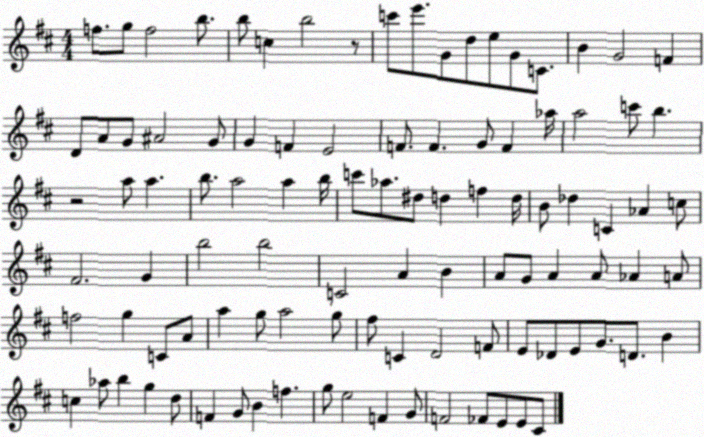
X:1
T:
M:4/4
L:1/8
K:D
=f3/2 g =f4 b3/2 | b =c2 b4 z | =c' e'3/2 G d e G =C3/2 | B2 G4 =F2 |
D A G ^A4 G | G2 =F2 E4 | =F3/2 =F3 G =F2 _a/2 | a4 =c' b3 |
z4 a a3 | b3/2 a4 a2 b/2 | =c' _a3/2 ^d =d2 =f2 =d/2 | B _d2 =C2 _A2 =c |
F6 G2 | b4 b4 | =C4 A2 B2 | A G A2 A _A2 =A |
=f4 g2 =C A | a2 g a4 g | f =C2 D4 =F | E _D E G3/2 =D3/2 B2 |
=c2 _a b2 g2 d | =F2 G B2 =f3 | g e4 =F2 G | =F4 _F E E C |]